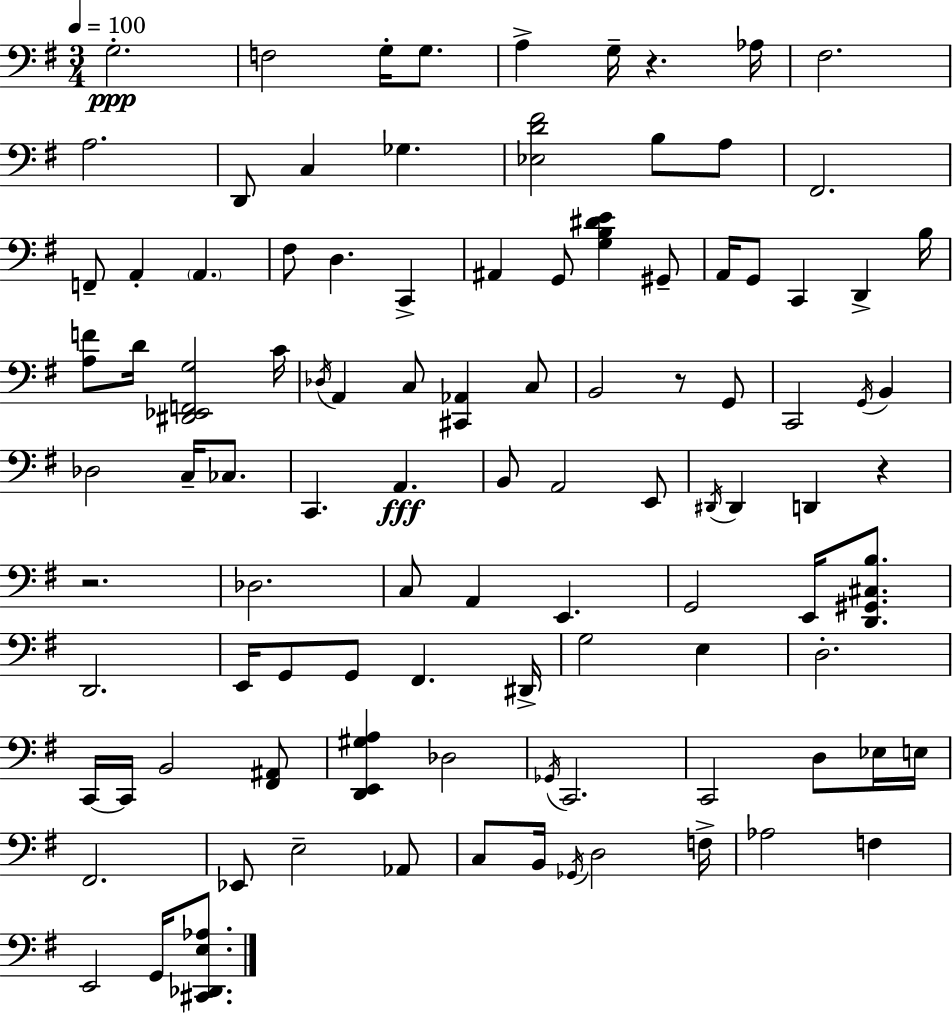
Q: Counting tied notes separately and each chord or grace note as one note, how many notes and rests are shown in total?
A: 102